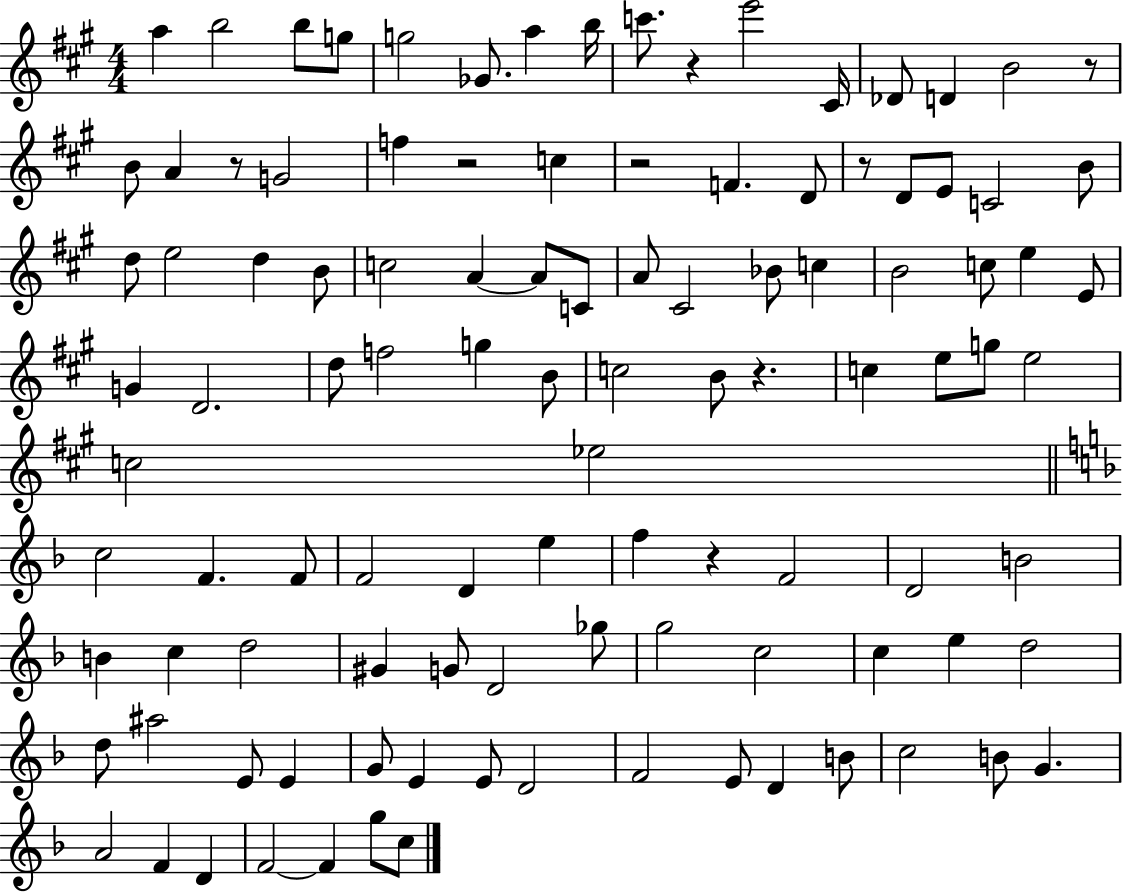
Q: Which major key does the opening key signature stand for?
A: A major